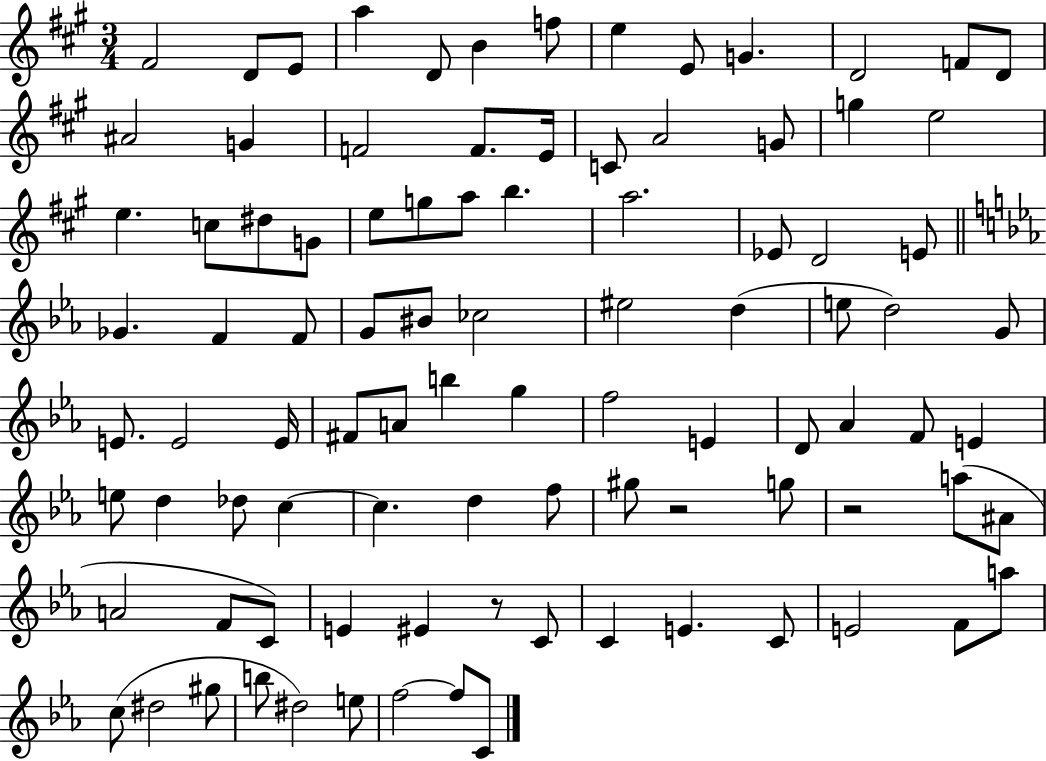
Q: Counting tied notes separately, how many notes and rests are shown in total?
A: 94